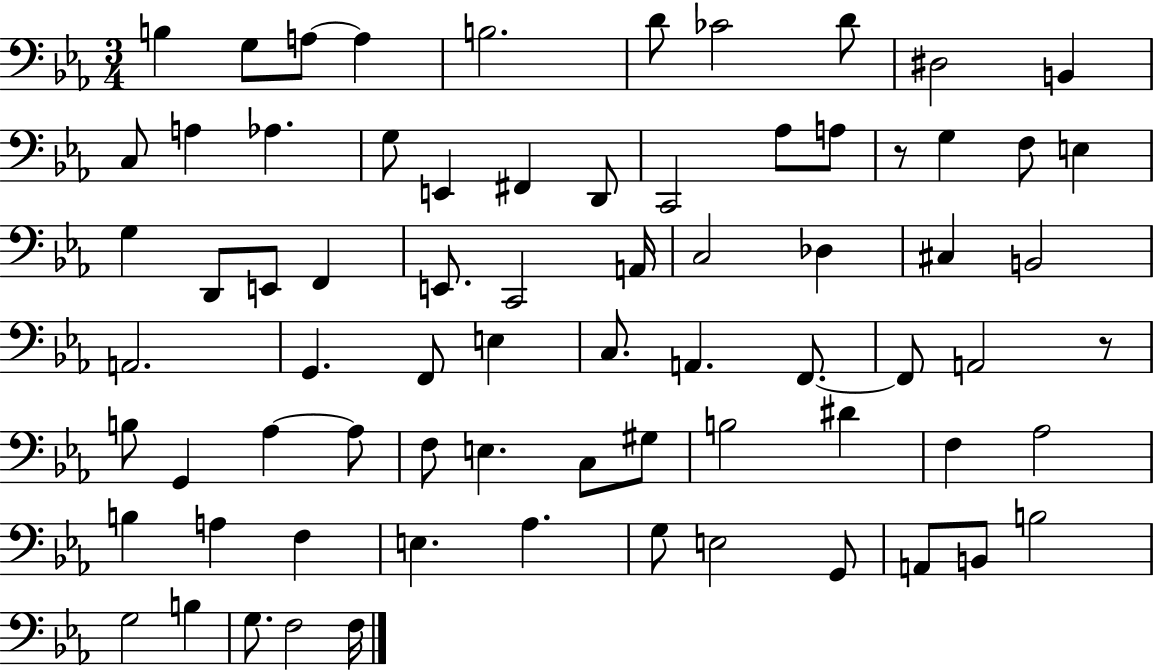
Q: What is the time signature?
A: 3/4